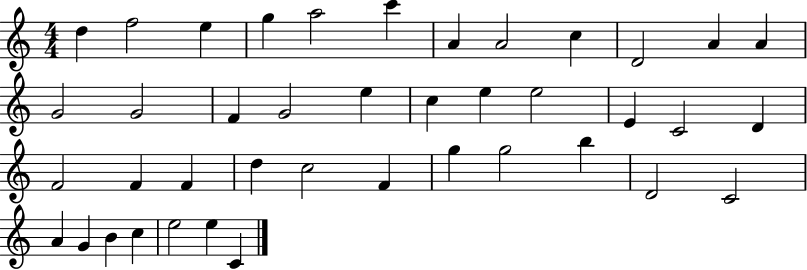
{
  \clef treble
  \numericTimeSignature
  \time 4/4
  \key c \major
  d''4 f''2 e''4 | g''4 a''2 c'''4 | a'4 a'2 c''4 | d'2 a'4 a'4 | \break g'2 g'2 | f'4 g'2 e''4 | c''4 e''4 e''2 | e'4 c'2 d'4 | \break f'2 f'4 f'4 | d''4 c''2 f'4 | g''4 g''2 b''4 | d'2 c'2 | \break a'4 g'4 b'4 c''4 | e''2 e''4 c'4 | \bar "|."
}